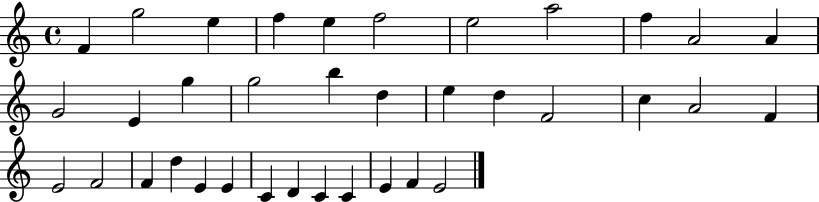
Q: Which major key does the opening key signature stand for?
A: C major